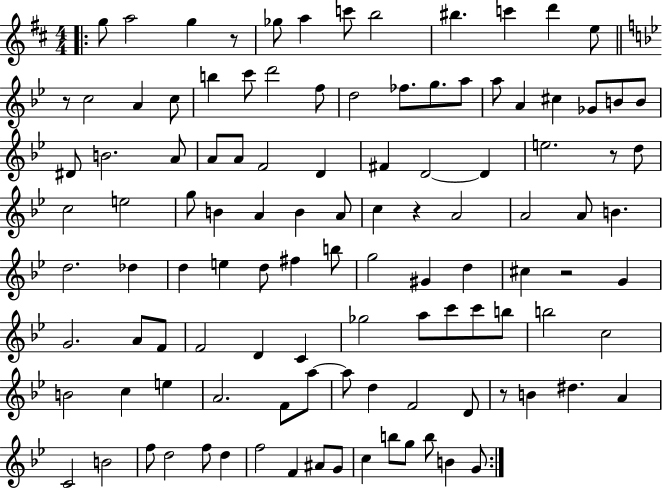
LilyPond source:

{
  \clef treble
  \numericTimeSignature
  \time 4/4
  \key d \major
  \repeat volta 2 { \bar ".|:" g''8 a''2 g''4 r8 | ges''8 a''4 c'''8 b''2 | bis''4. c'''4 d'''4 e''8 | \bar "||" \break \key bes \major r8 c''2 a'4 c''8 | b''4 c'''8 d'''2 f''8 | d''2 fes''8. g''8. a''8 | a''8 a'4 cis''4 ges'8 b'8 b'8 | \break dis'8 b'2. a'8 | a'8 a'8 f'2 d'4 | fis'4 d'2~ d'4 | e''2. r8 d''8 | \break c''2 e''2 | g''8 b'4 a'4 b'4 a'8 | c''4 r4 a'2 | a'2 a'8 b'4. | \break d''2. des''4 | d''4 e''4 d''8 fis''4 b''8 | g''2 gis'4 d''4 | cis''4 r2 g'4 | \break g'2. a'8 f'8 | f'2 d'4 c'4 | ges''2 a''8 c'''8 c'''8 b''8 | b''2 c''2 | \break b'2 c''4 e''4 | a'2. f'8 a''8~ | a''8 d''4 f'2 d'8 | r8 b'4 dis''4. a'4 | \break c'2 b'2 | f''8 d''2 f''8 d''4 | f''2 f'4 ais'8 g'8 | c''4 b''8 g''8 b''8 b'4 g'8 | \break }
}